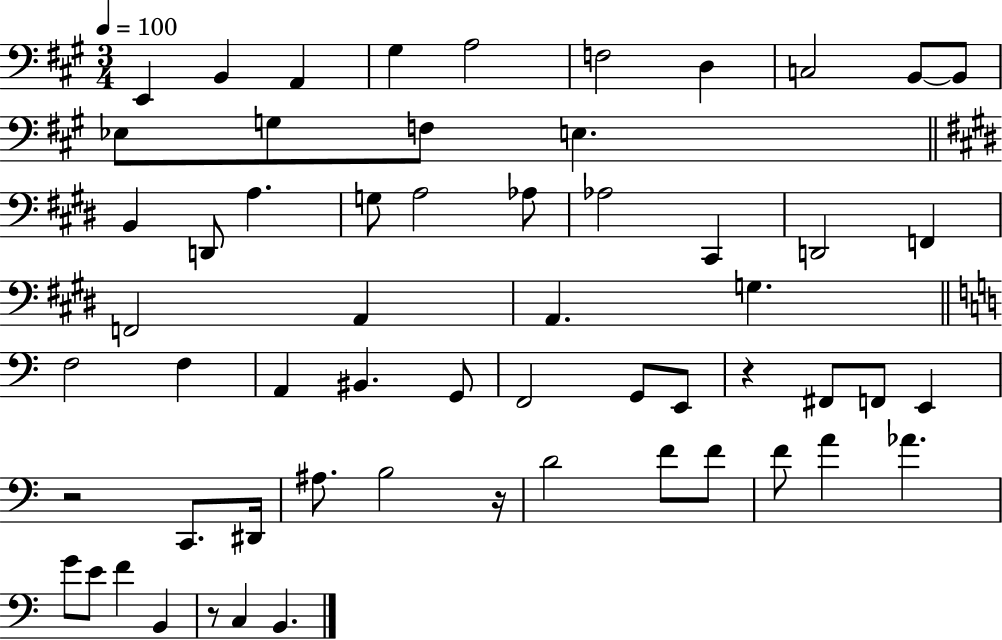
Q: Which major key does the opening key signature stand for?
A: A major